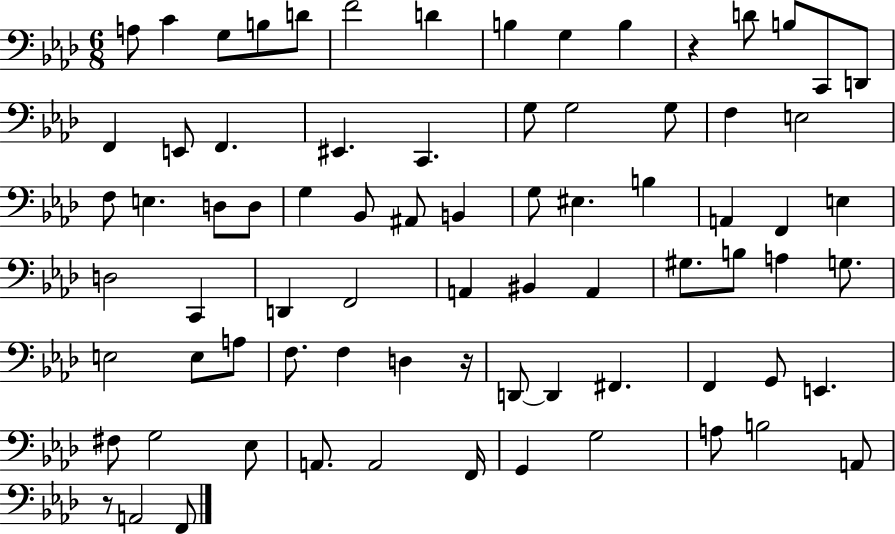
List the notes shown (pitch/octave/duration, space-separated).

A3/e C4/q G3/e B3/e D4/e F4/h D4/q B3/q G3/q B3/q R/q D4/e B3/e C2/e D2/e F2/q E2/e F2/q. E#2/q. C2/q. G3/e G3/h G3/e F3/q E3/h F3/e E3/q. D3/e D3/e G3/q Bb2/e A#2/e B2/q G3/e E#3/q. B3/q A2/q F2/q E3/q D3/h C2/q D2/q F2/h A2/q B#2/q A2/q G#3/e. B3/e A3/q G3/e. E3/h E3/e A3/e F3/e. F3/q D3/q R/s D2/e D2/q F#2/q. F2/q G2/e E2/q. F#3/e G3/h Eb3/e A2/e. A2/h F2/s G2/q G3/h A3/e B3/h A2/e R/e A2/h F2/e